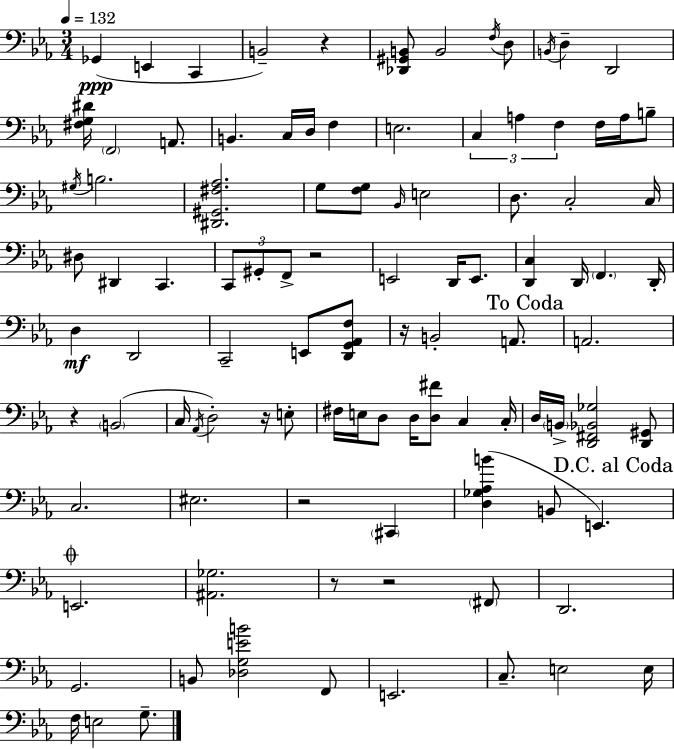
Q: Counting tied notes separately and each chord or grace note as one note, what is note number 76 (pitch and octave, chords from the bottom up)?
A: [D3,Gb3,Ab3,B4]